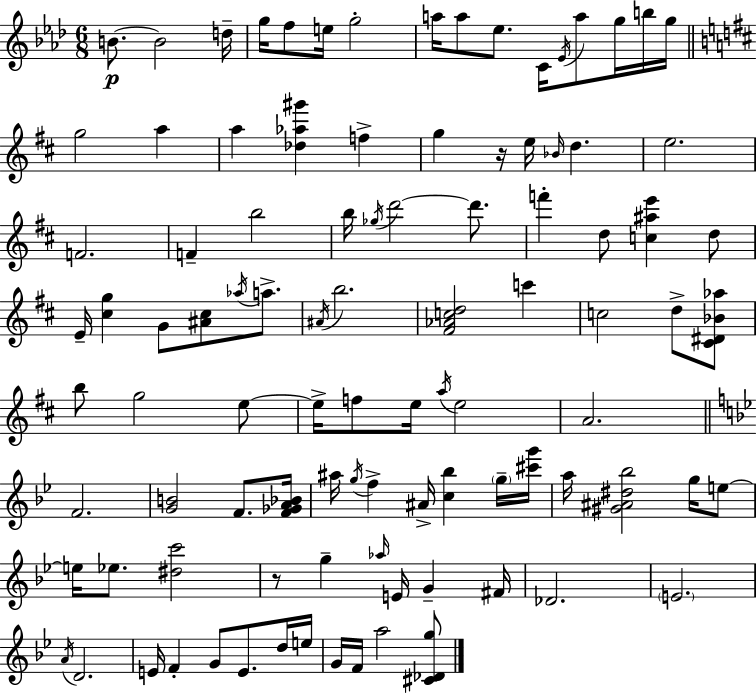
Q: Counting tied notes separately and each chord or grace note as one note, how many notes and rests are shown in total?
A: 98